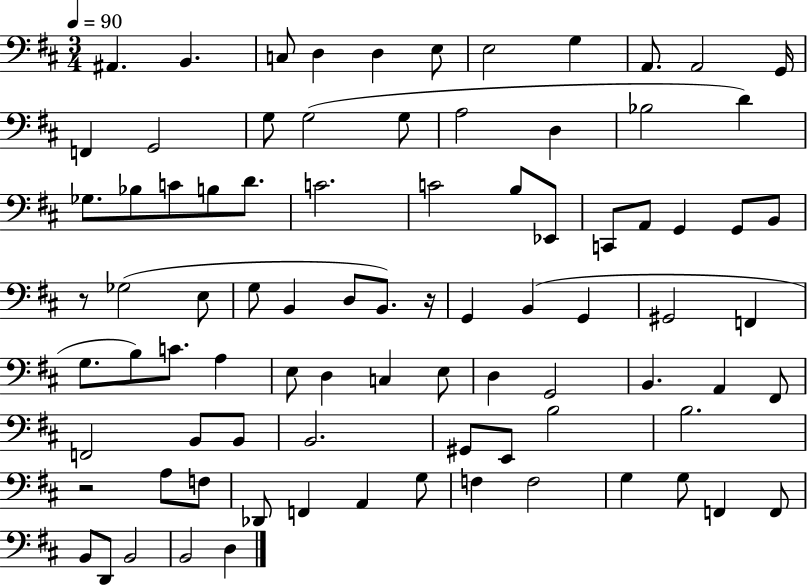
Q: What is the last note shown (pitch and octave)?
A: D3